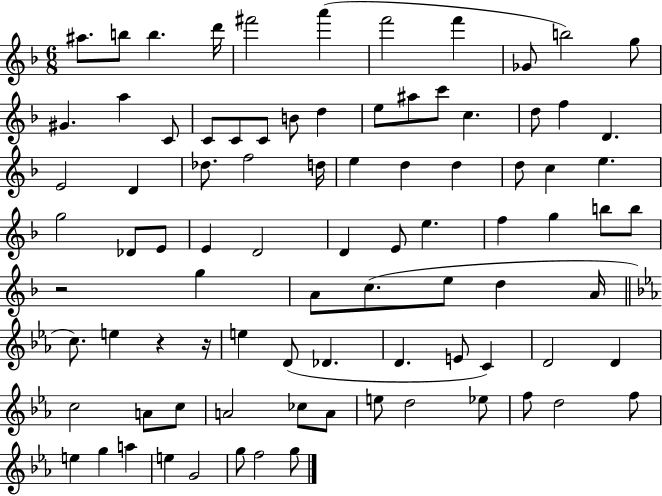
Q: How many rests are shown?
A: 3